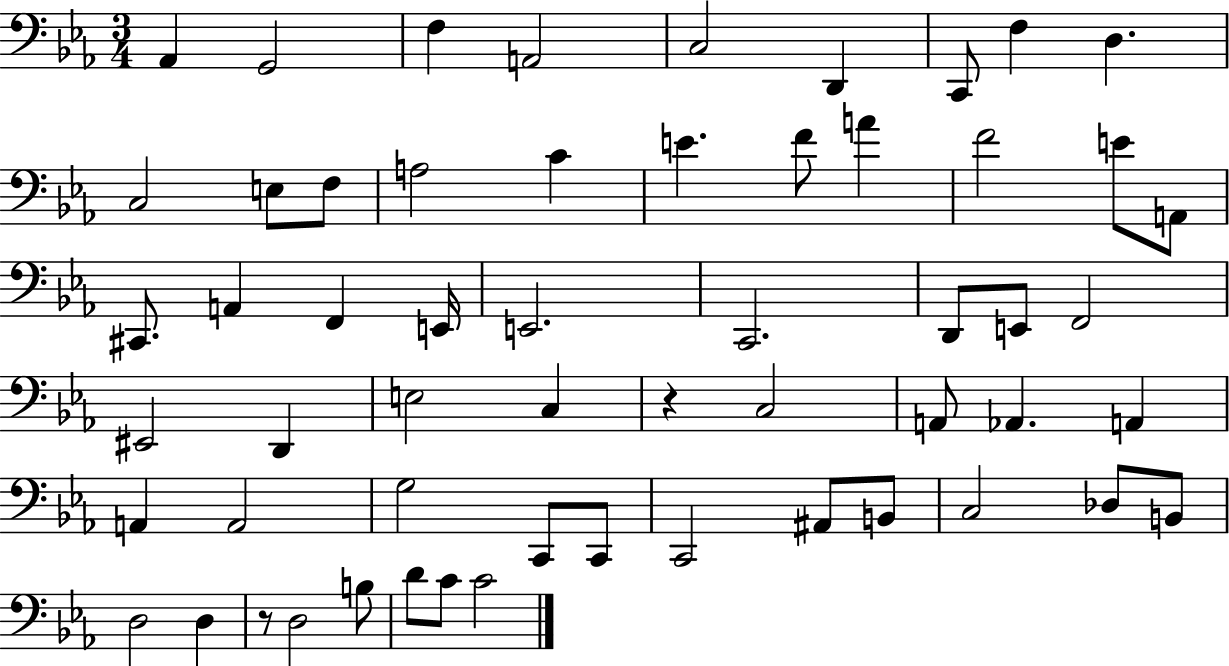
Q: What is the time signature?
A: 3/4